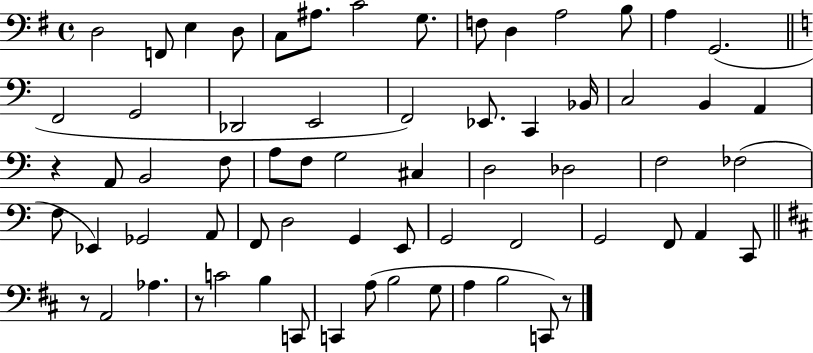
X:1
T:
M:C
L:1/8
K:G clef=bass
D,4 =F,, E,2 D, | C, ^A,3/2 C4 G,3/2 | =F, D,2 A,4 B, | A,2 (G,,6 ||
K:C clef=bass
F,,4 G,,4 | _D,,4 E,,4 | F,,4) _E,,3/2 C,,2 _B,,/2 | C,4 B,,2 A,,2 |
z2 A,, B,,4 F, | A, F, G,4 ^C,2 | D,4 _D,4 | F,4 (_F,4 |
F, _E,,2) _G,,4 A,, | F,, D,4 G,,2 E,, | G,,4 F,,4 | G,,4 F,, A,,2 C,, ||
K:D clef=bass
z A,,4 _A,3 | z =C4 B,2 =C,, | =C,,2 (A, B,4 G, | A,2 B,4 =C,,) z |]